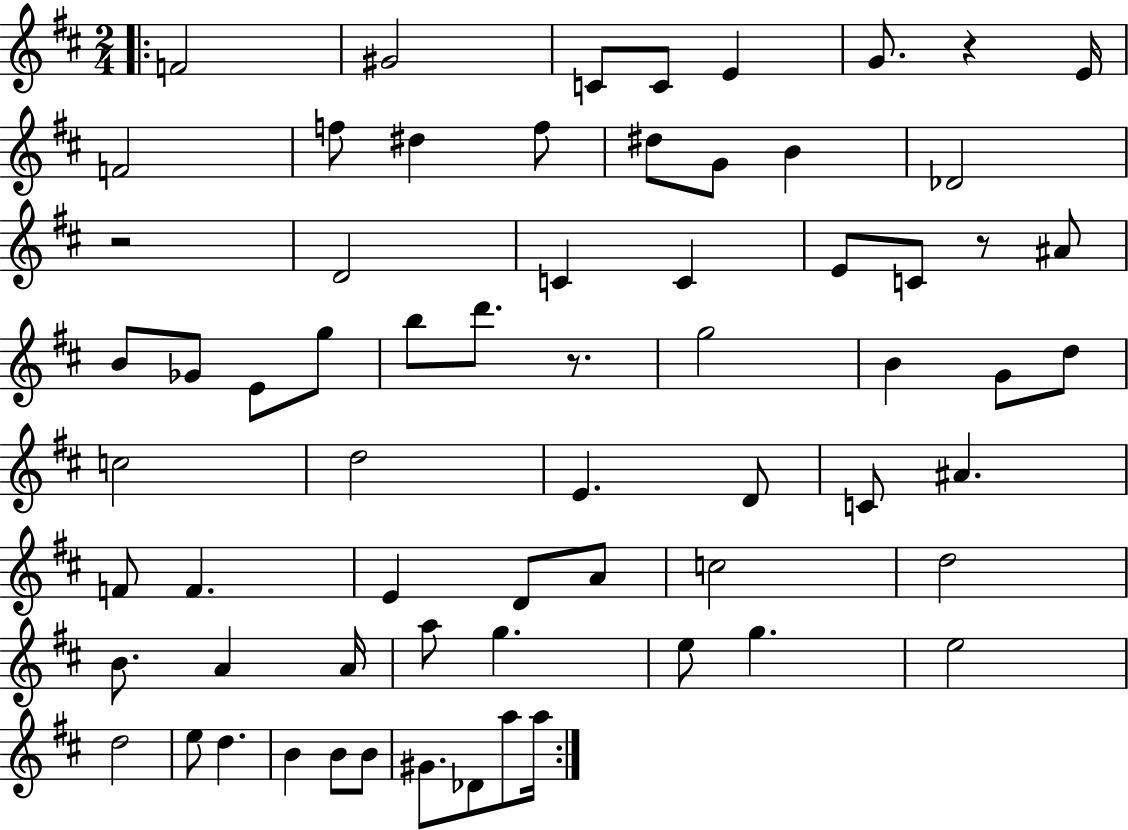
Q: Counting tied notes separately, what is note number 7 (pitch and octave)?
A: E4